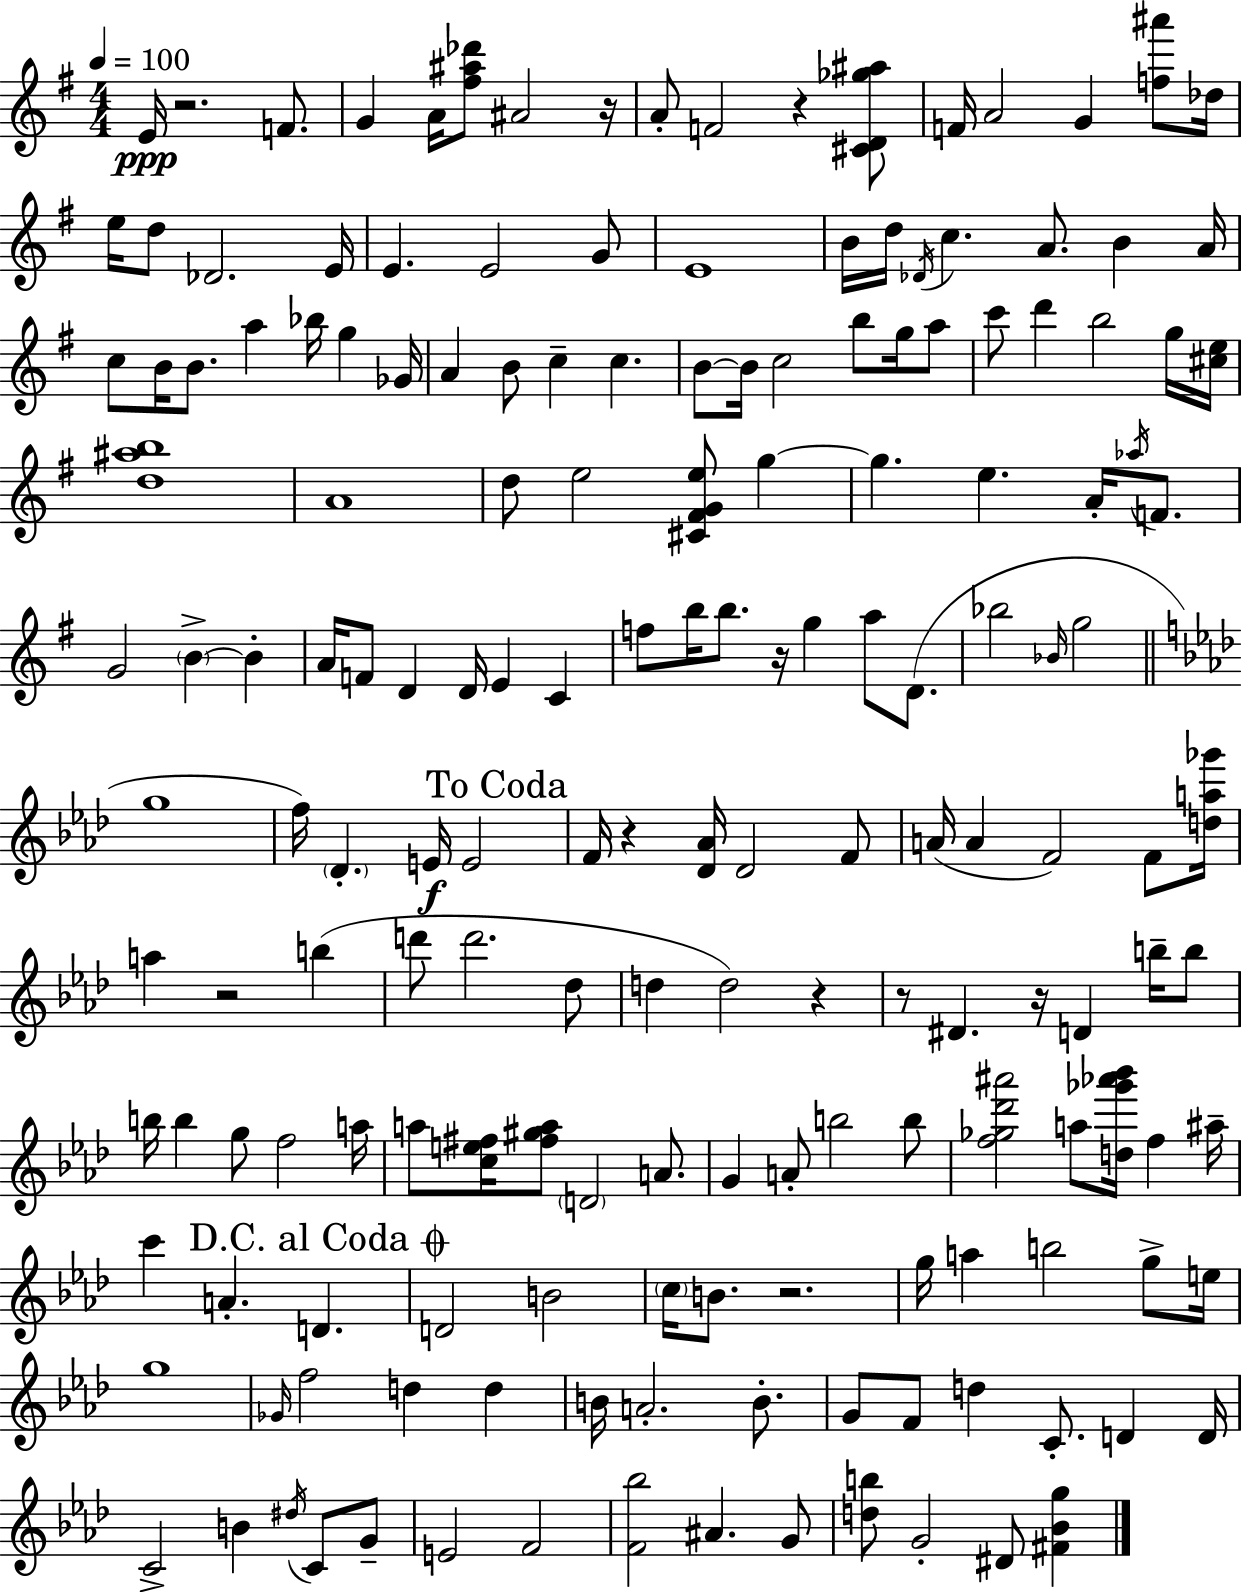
X:1
T:
M:4/4
L:1/8
Q:1/4=100
K:G
!ppp!E/2 z6 =F3/2 | G2 A/2 [f^a_d'] ^A4 z/2 | .A =F4 z2 [^CD_g^a] | =F/2 A4 G2 [=f^a'] _d/2 |
e/2 d _D6 E/2 | E3 E4 G | E8 | B/2 d/2 {/_D/2} c3 A3/2 B2 A/2 |
c B/2 B3/2 a2 _b/2 g2 _G/2 | A2 B !tenuto!c2 c3 | B- B/2 c4 b g/2 a | c' d'2 b4 g/2 [^ce]/2 |
[d^ab]8 | A8 | d e4 [^CFGe] g2- | g3 e3 .A/2 {/_a/2} =F3/2 |
G4 !accent!B2- .B2 | A/2 =F D2 D/2 E2 C2 | =f b/2 b3/2 z/2 g2 a (D3/2 | _b4 {_B/2} g4 ||
K:Fm
g8 | f/2) .D3 !f!=E/2 =E4 "^To Coda"| F/2 z2 [DA]/2 D4 F | (=A/2 =A2 F4) F [=d=a_g']/2 |
=a2 z4 (=b2 | =d' =d'6 _d | =d2 =d4) z2 | z ^D3 z/2 =D2 !tenuto!=b/2 =b |
=b/2 =b2 g f4 =a/2 | =a [c=e^f]/2 [^f^g=a] =D4 =A3/2 | G2 .=A =b4 =b | [f_gd'^a']4 =a [=d_g'_a'b']/2 f2 !tenuto!^a/2 |
c'2 .=A3 =D3 "^D.C. al Coda"| !coda!=D4 =B4 | c/2 =B3/2 z6 | g/2 =a2 =b4 !accent!g =e/2 |
g8 | {_G/2} f4 =d2 =d2 | =B/2 .=A6 .=B3/2 | G F =d2 .C3/2 =D2 =D/2 |
!accent!C4 =B2 {/^d/2} C !tenuto!G | =E4 F4 | [Fb]4 ^A3 G | [=d=b] .G4 ^D [^F_Bg]2 |]